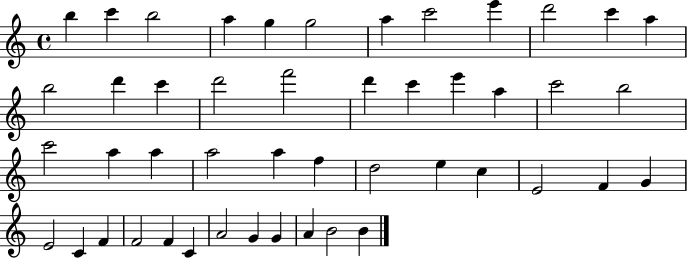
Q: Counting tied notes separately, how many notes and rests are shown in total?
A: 47